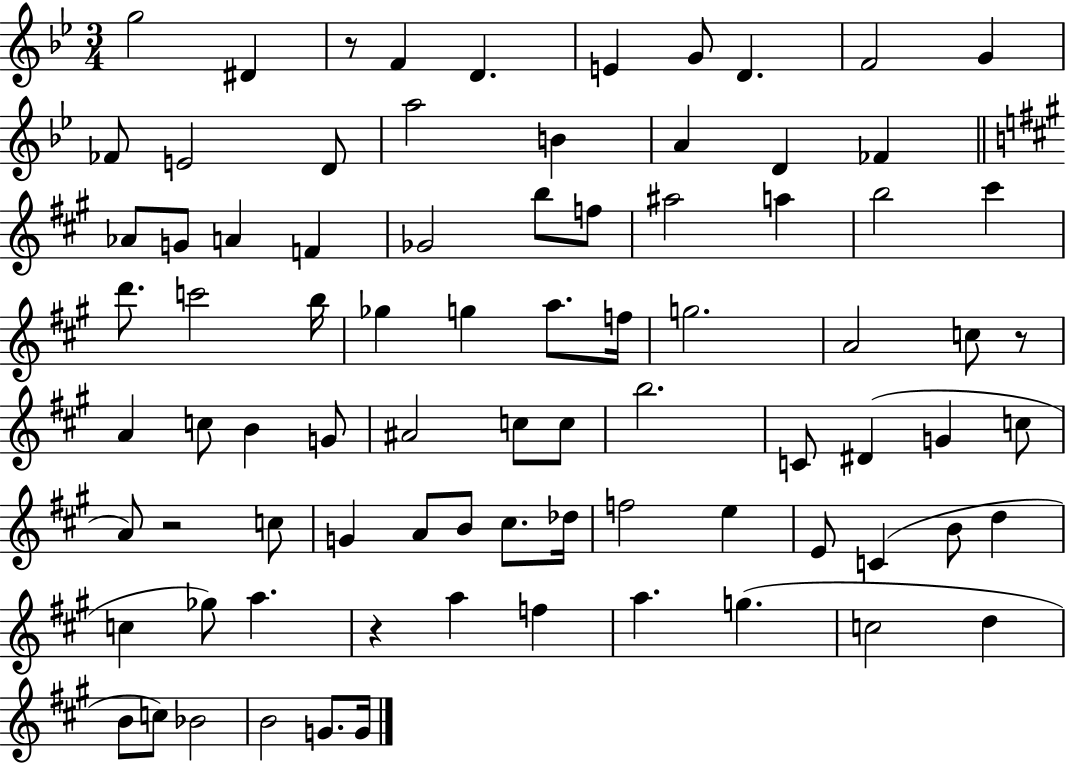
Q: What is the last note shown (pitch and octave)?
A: G4